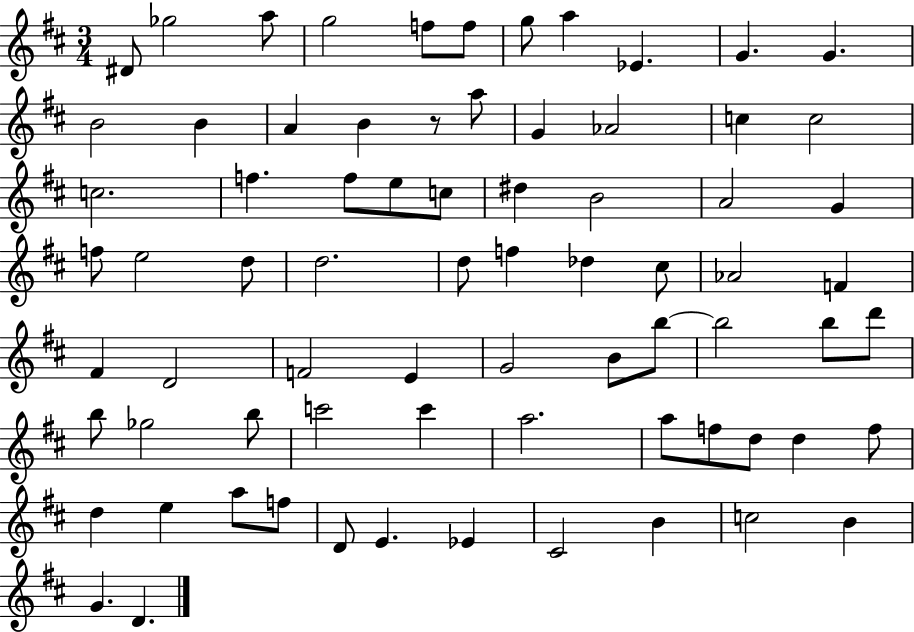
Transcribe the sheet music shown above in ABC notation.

X:1
T:
M:3/4
L:1/8
K:D
^D _g4 a | g4 =f =f | g a2 _E3 | G3 G3 |
B4 B2 | A2 B2 z a | G2 _A4 | =c2 =c4 |
=c6 | =f3 =f e =c | ^d2 B4 | A4 G2 |
=f e4 d | d6 | d =f2 _d2 c | _A4 =F2 |
F2 D4 | =F4 E2 | G4 B b- | b4 b d' |
b _g4 b | =c'4 =c'2 | a6 | a =f d d2 =f |
d2 e2 a =f | D E3 _E2 | C4 B2 | =c4 B2 |
G3 D3 |]